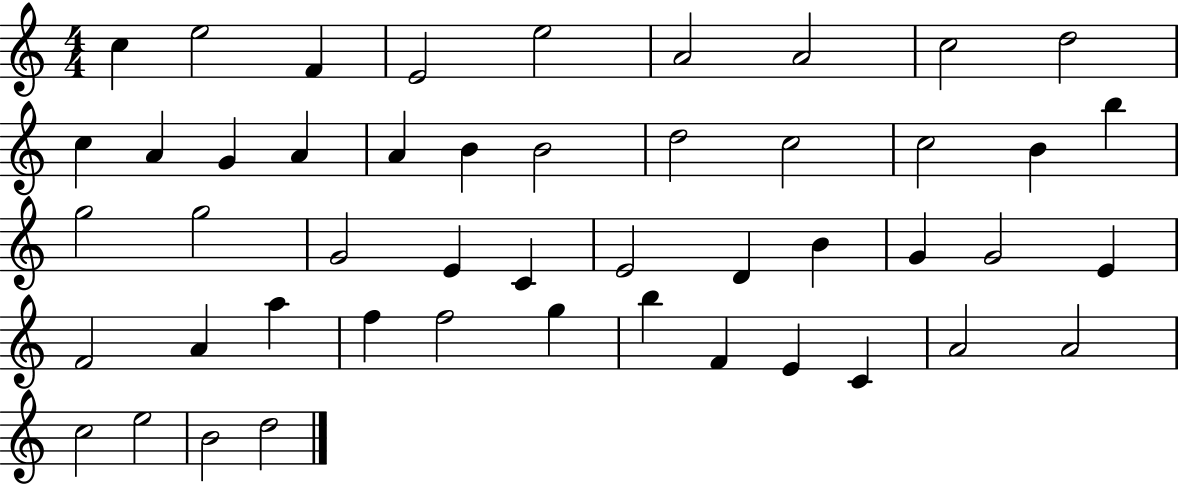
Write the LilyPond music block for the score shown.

{
  \clef treble
  \numericTimeSignature
  \time 4/4
  \key c \major
  c''4 e''2 f'4 | e'2 e''2 | a'2 a'2 | c''2 d''2 | \break c''4 a'4 g'4 a'4 | a'4 b'4 b'2 | d''2 c''2 | c''2 b'4 b''4 | \break g''2 g''2 | g'2 e'4 c'4 | e'2 d'4 b'4 | g'4 g'2 e'4 | \break f'2 a'4 a''4 | f''4 f''2 g''4 | b''4 f'4 e'4 c'4 | a'2 a'2 | \break c''2 e''2 | b'2 d''2 | \bar "|."
}